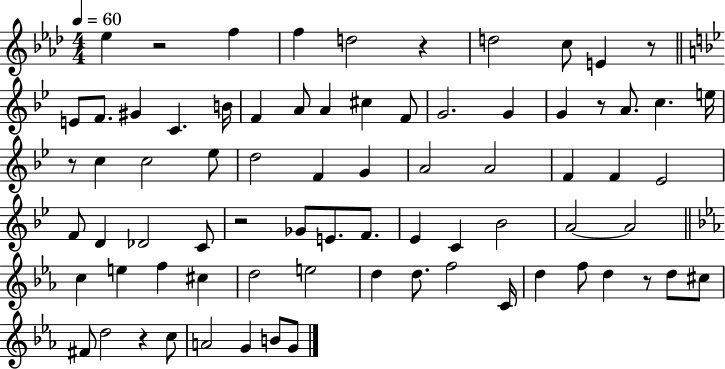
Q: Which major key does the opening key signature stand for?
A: Ab major